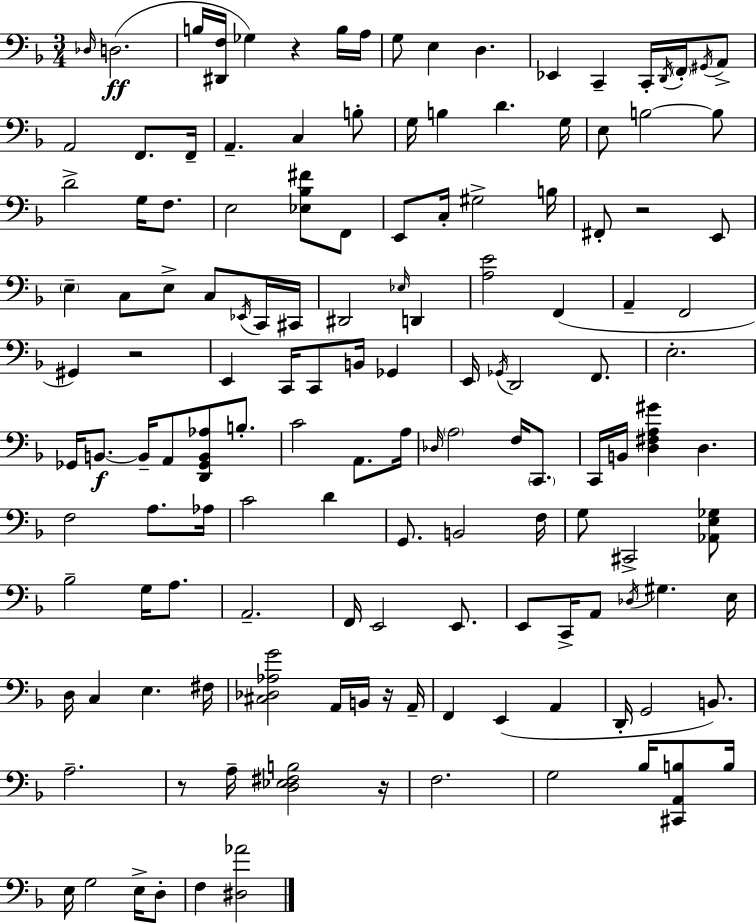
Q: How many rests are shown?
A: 6